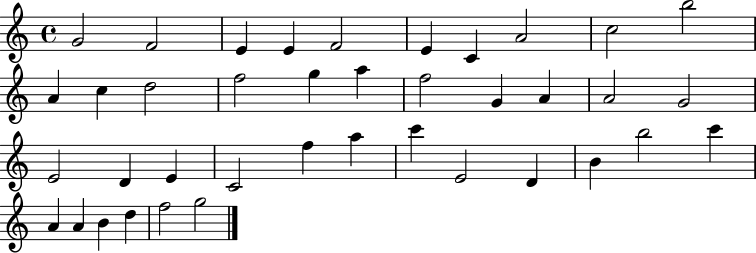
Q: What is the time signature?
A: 4/4